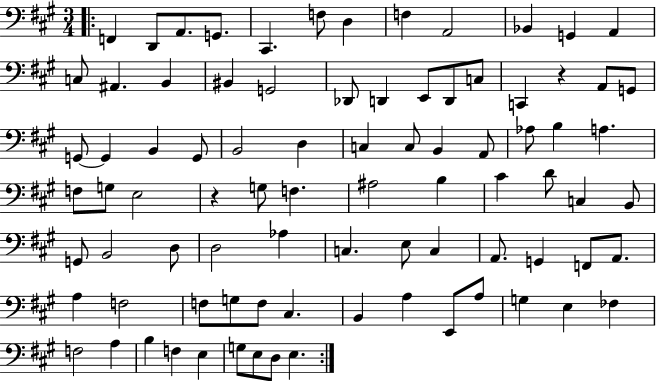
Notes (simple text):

F2/q D2/e A2/e. G2/e. C#2/q. F3/e D3/q F3/q A2/h Bb2/q G2/q A2/q C3/e A#2/q. B2/q B#2/q G2/h Db2/e D2/q E2/e D2/e C3/e C2/q R/q A2/e G2/e G2/e G2/q B2/q G2/e B2/h D3/q C3/q C3/e B2/q A2/e Ab3/e B3/q A3/q. F3/e G3/e E3/h R/q G3/e F3/q. A#3/h B3/q C#4/q D4/e C3/q B2/e G2/e B2/h D3/e D3/h Ab3/q C3/q. E3/e C3/q A2/e. G2/q F2/e A2/e. A3/q F3/h F3/e G3/e F3/e C#3/q. B2/q A3/q E2/e A3/e G3/q E3/q Fb3/q F3/h A3/q B3/q F3/q E3/q G3/e E3/e D3/e E3/q.